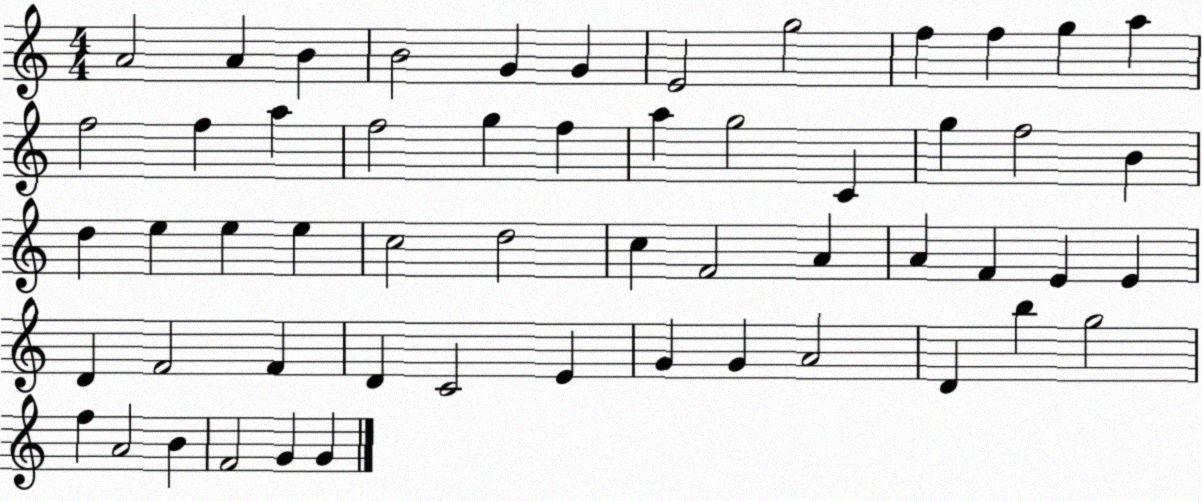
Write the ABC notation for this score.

X:1
T:
M:4/4
L:1/8
K:C
A4 A2 B2 | B4 G2 G2 | E4 g4 | f2 f2 g2 a2 |
f4 f2 a2 | f4 g2 f2 | a2 g4 C2 | g2 f4 B2 |
d2 e2 e2 e2 | c4 d4 | c2 F4 A2 | A2 F2 E2 E2 |
D2 F4 F2 | D2 C4 E2 | G2 G2 A4 | D2 b2 g4 |
f2 A4 B2 | F4 G2 G2 |]